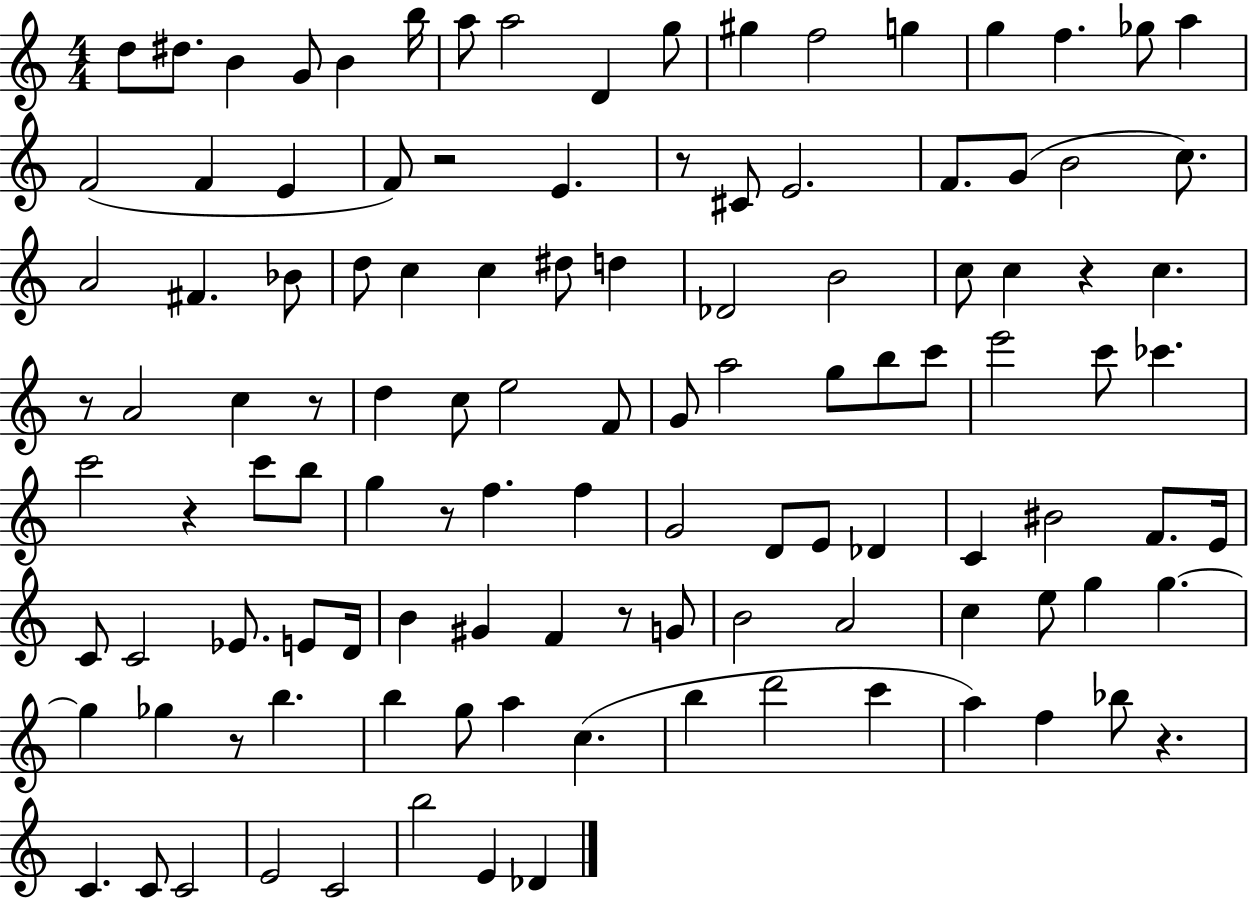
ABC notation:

X:1
T:
M:4/4
L:1/8
K:C
d ^d3/2 B2 G B2 b/2 | a a4 D2 g | ^g2 f4 =g2 | g2 f3 _g a2 |
(F4 F2 E2 | F) z4 E3 | z ^C E6 | F3/2 (G B4 c3/2) |
A4 ^F3 _B | d c2 c2 ^d =d2 | _D4 B4 | c c2 z2 c3 |
z A4 c2 z | d2 c e4 F | G a4 g b c' | e'4 c' _c'3 |
c'4 z2 c' b | g2 z f3 f2 | G4 D E _D2 | C2 ^B4 F3/2 E/2 |
C C4 _E3/2 =E D/2 | B2 ^G2 F2 z =G | B4 A4 | c2 e g2 g3- |
g2 _g2 z b3 | b2 g a2 (c3 | b2 d'4 c'2 | a2) f2 _b z3 |
C3 C C4 | E4 C4 | b4 E2 _D2 |]